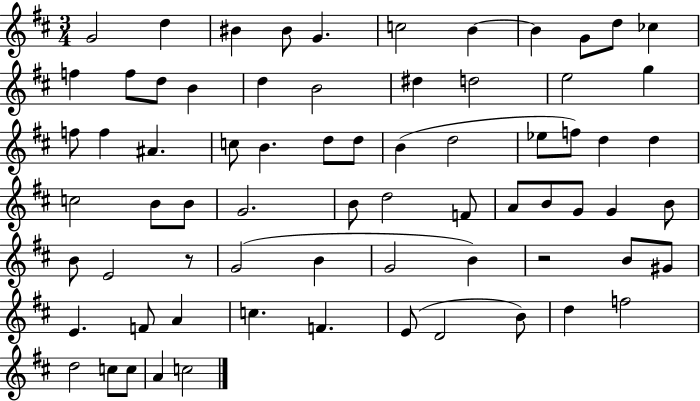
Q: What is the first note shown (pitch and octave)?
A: G4